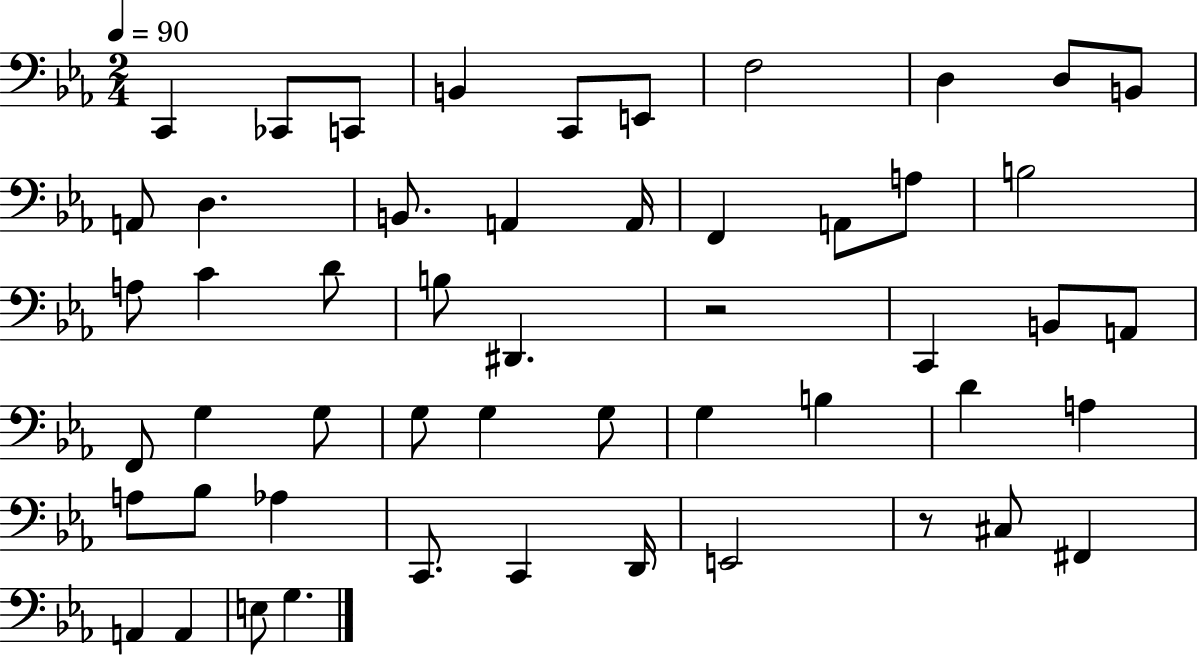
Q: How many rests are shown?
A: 2